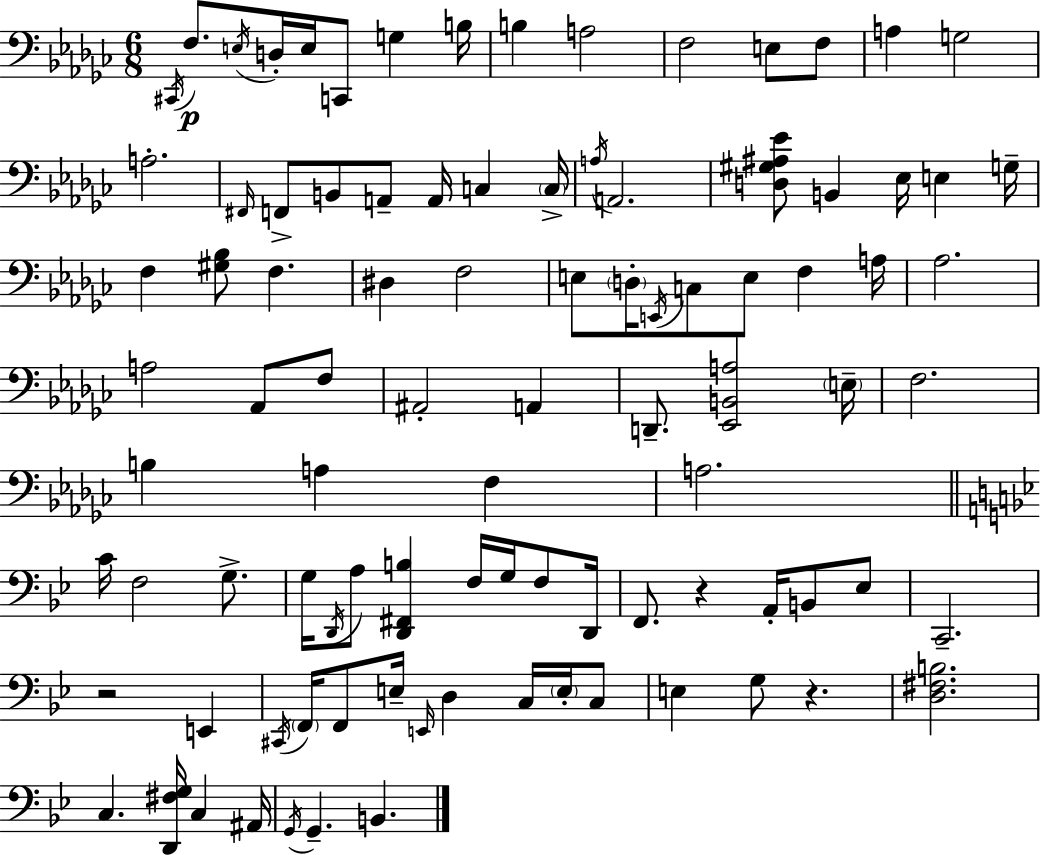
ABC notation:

X:1
T:
M:6/8
L:1/8
K:Ebm clef=bass
{/^C,,/2} !p!F,3/2 {/=E,/2} .=D,/2 =E,/2 =C,, =G,2 =B,/2 | =B,2 =A,4 | F,4 =E, F, | =A,2 =G,4 |
.=A,6 | {^F,,/2} !accent!=F,, =B,, !tenuto!=A,, =A,,/2 =C,2 !accent!=C,/2 | {/=A,/2} =A,,6 | [=D,^G,^A,E] =B,,2 E,/2 =E,2 !tenuto!=G,/2 |
F,2 [^G,B,] F,3 | ^D,2 F,4 | =E, .=D,/2 {/=E,,/2} =C, =E, F,2 =A,/2 | A,6 |
=A,4 _A,, F, | .^A,,4 =A,,2 | !tenuto!=D,,3/2 [E,,=B,,=A,]4 !tenuto!=E,/2 | F,6 |
=B,2 =A,2 F,2 | =A,6 ||
K:Bb clef=bass
C/2 F,4 !accent!G,3/2 | G,/2 {/D,,/2} A, [D,,^F,,=B,]2 =F,/2 G,/2 =F, D,,/2 | F,,3/2 z2 .A,,/2 =B,, E, | !tenuto!C,,6 |
z4 =E,,2 | {/^C,,/2} F,,/2 F,, !tenuto!=E,/2 {=E,,/2} D,2 =C,/2 .=E,/2 =C, | =E,2 G, z3 | [D,^F,=B,]6 |
C,3 [D,,^F,G,]/2 C,2 ^A,,/2 | {/G,,/2} !tenuto!G,,3 =B,,3 |]